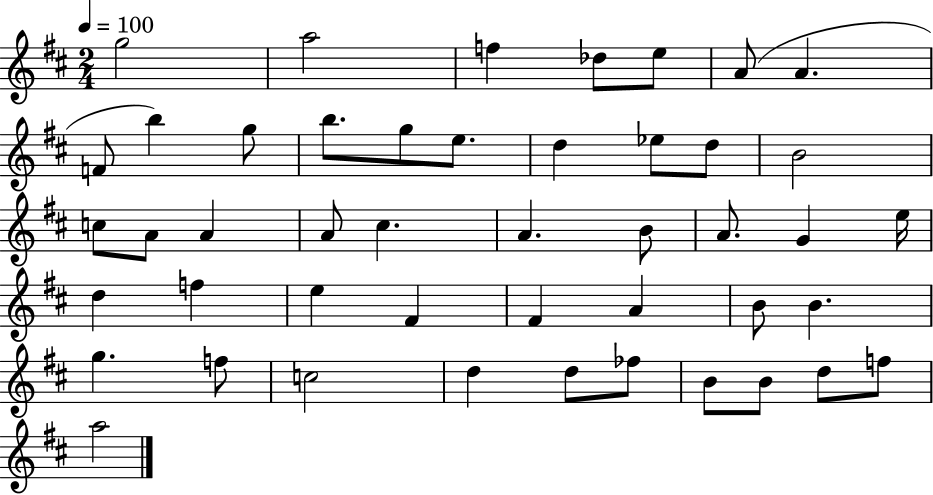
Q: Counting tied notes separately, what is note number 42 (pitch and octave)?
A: B4